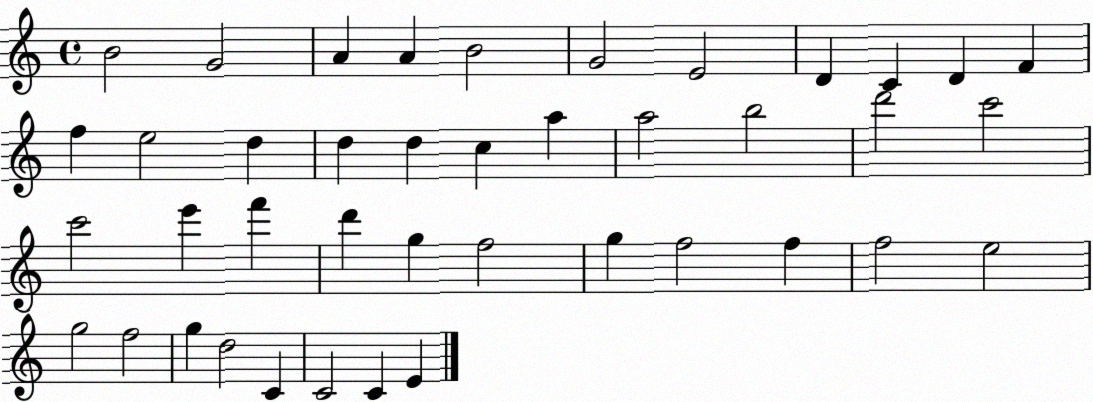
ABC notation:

X:1
T:
M:C
L:1/8
K:C
B4 G4 | A2 A2 B4 | G4 E4 | D2 C2 D2 F2 |
f2 e4 d2 | d2 d2 c2 a2 | a4 b4 | d'4 c'4 |
c'4 e'2 f'2 | d'2 g2 f4 | g2 f4 f2 | f4 e4 |
g4 f4 | g2 d4 C2 | C4 C2 E2 |]